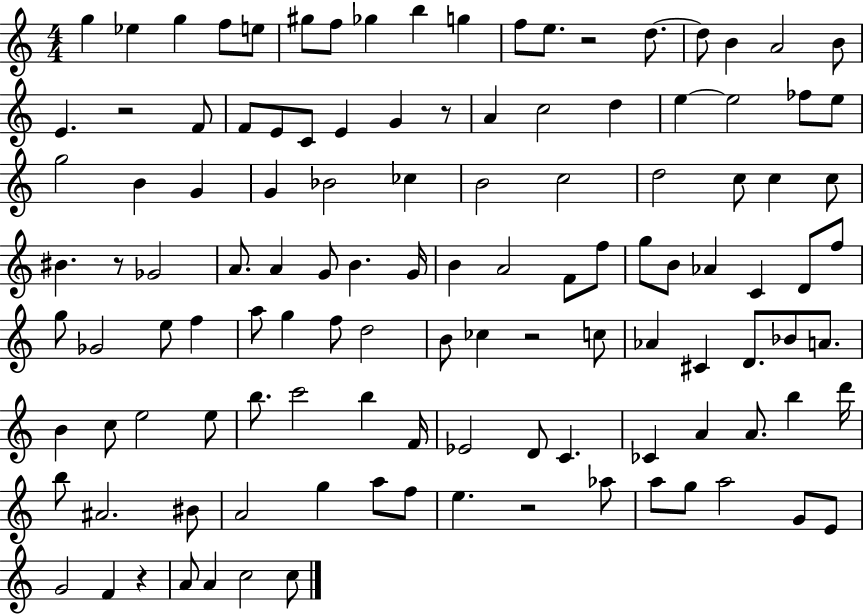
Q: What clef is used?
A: treble